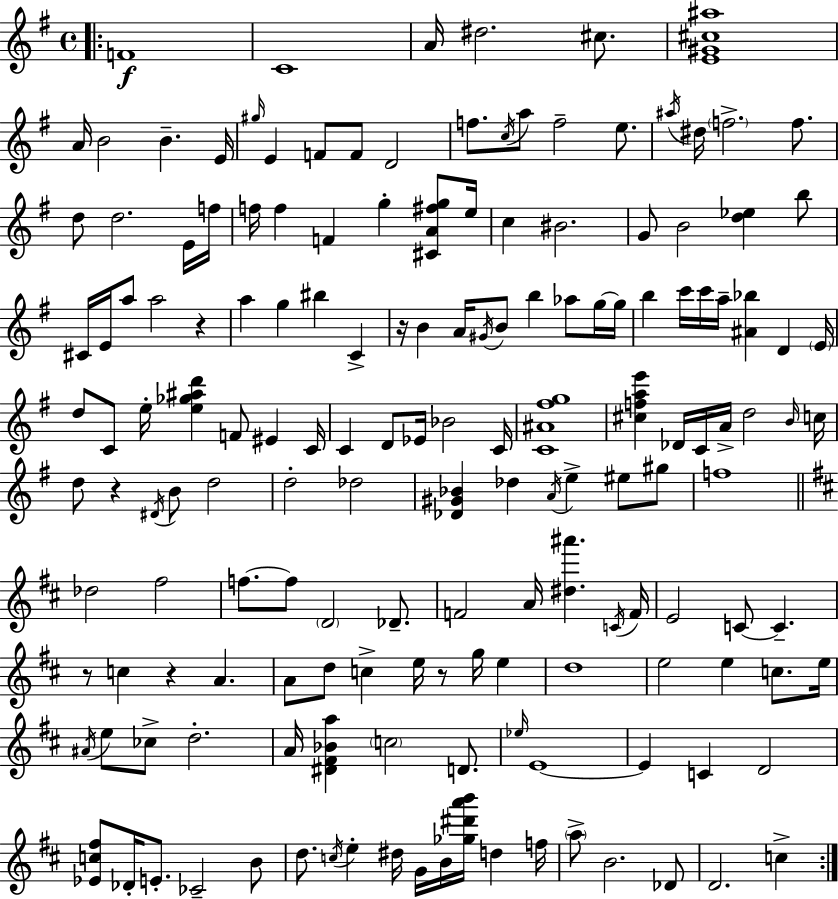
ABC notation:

X:1
T:
M:C
L:1/8
K:G
|: !f!=F8 | C8 | A/2 ^d6 ^c3/2 | [E^G^c^a]8 |
A/2 B4 !tenuto!B3 E/2 | {^g/2} E2 =F =F D4 | =f3/2 {/c/2} a !tenuto!=f4 e3/2 | {/^a/2} ^d/2 !accent!=f6 =f3/2 |
d d6 E/2 =f/2 | =f/2 =f2 =F2 .g2 [^CA^fg] e/2 | c2 ^B6 | G B4 [d_e]2 b |
^C/2 E/2 a a4 z2 | a2 g2 ^b2 !accent!C2 | z/2 B2 A/2 {/^G/2} B b2 _a =g/2- =g/2 | b2 c'/2 c'/2 !tenuto!a/2 [^A_b]2 D2 E/2 |
d C .e/2 [e_g^ad']2 =F ^E2 C/2 | C2 D _E/2 _B4 C/2 | [C^Afg]8 | [^c=fae']2 _D/2 =C/2 !accent!A/2 =d4 {B/2} =c/2 |
d z2 {/^D/2} B =d4 | .d4 _d4 | [_D^G_B]2 _d2 {/A/2} !accent!e2 ^e ^g | =f8 ||
K:D
_d4 f4 | =f3/2- =f D4 !tenuto!_D3/2 | =F4 A/2 [^d^a']3 {/=C/2} =F/2 | E4 =C- !tenuto!=C3 |
z =c2 z2 A3 | A d !accent!=c2 e/2 z g/2 e2 | d8 | e4 e2 =c3/2 e/2 |
{/^A/2} e !accent!_c .d6 | A/2 [^DF_Ba]2 =c4 =D3/2 | {_e/2} =E8- | E2 =C2 D4 |
[_E=cf] ._D/2 .=E3/2 !tenuto!_C4 B | d3/2 {/=c/2} .e2 ^d/2 G/2 B/2 [_g^d'a'b']/2 =d2 =f/2 | !accent!a B6 _D | D6 !accent!=c2 :|